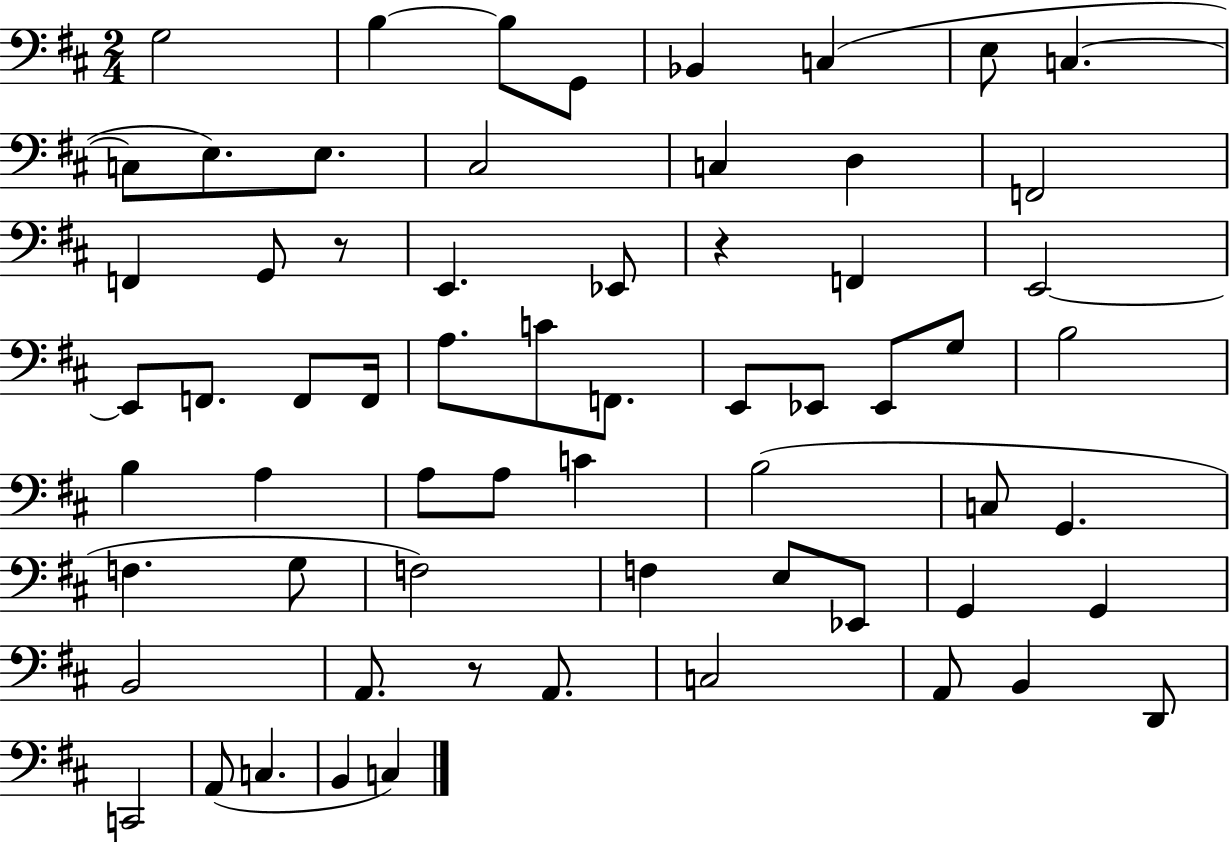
X:1
T:
M:2/4
L:1/8
K:D clef=bass
G,4 | B,2- B, G,, | _B,,2 (=C,2 | E, =C,3- |
=C, E,3/2) E,3/2 | C,4 | =C,2 D,2 | =F,,4 |
=F,,2 G,, z | E,,3 _E,, | z2 =F,,2 | E,,4- |
E,, =F,,3/2 =F,, =F,,/2 | A,3/2 =C =F,,3/2 | E,, _E,, _E,, G, | B,4 |
B,2 A,2 | A, A, =C2 | (B,4 | =C, G,,3 |
=F,3 G, | =F,4) | =F,2 E, _E,, | G,,2 G,,2 |
B,,4 | A,,3/2 z A,,3/2 | =C,4 | A,, B,,2 D,, |
=C,,4 | (A,, =C,3 | B,,2 =C,2) |]